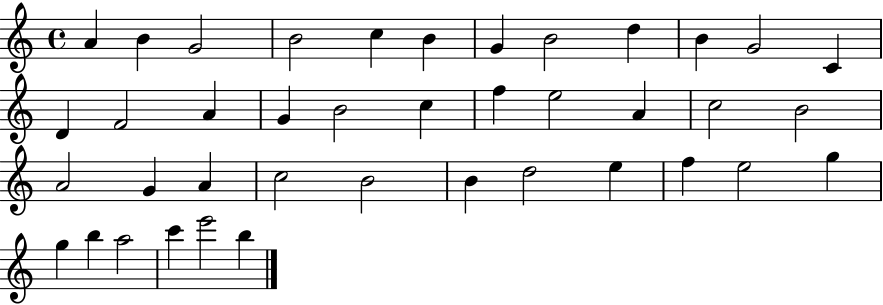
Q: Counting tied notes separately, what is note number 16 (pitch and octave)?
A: G4